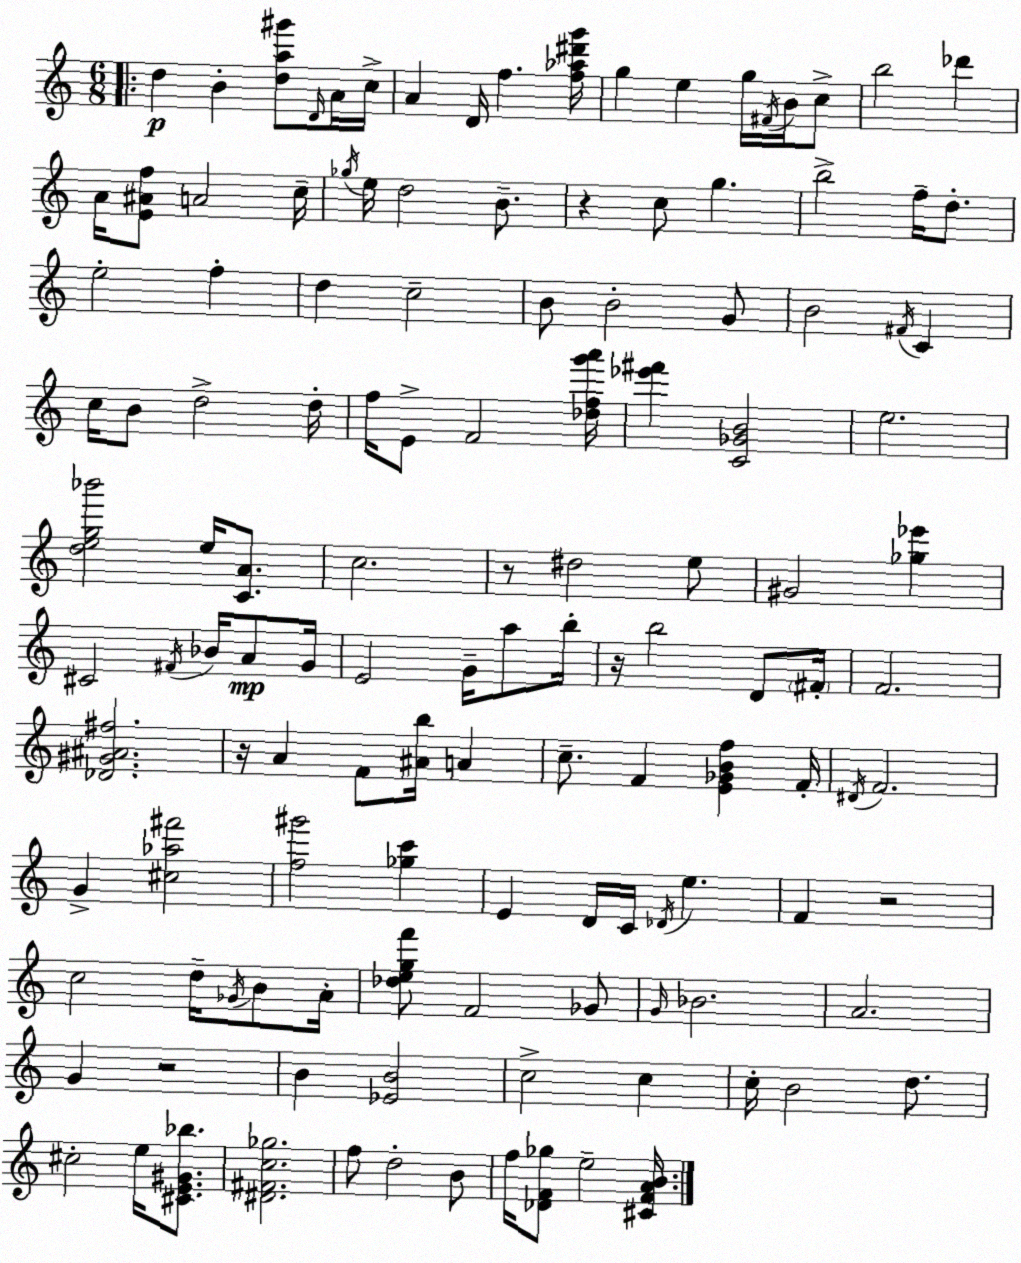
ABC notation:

X:1
T:
M:6/8
L:1/8
K:C
|: !p!d2 .B2 [da^g'] {D/2} A/2 !accent!c/2 | A2 D/2 f3 [f_a^d'g']/2 | g2 e2 g/2 {/^F/2} B/2 !accent!c | b4 _d'2 |
A/2 [E^Af] =A4 !tenuto!c/2 | {/_g/2} e/2 d4 !tenuto!B3/2 | z2 c g3 | !accent!b4 !tenuto!f/2 .d3/2 |
.e4 .f2 | d2 !tenuto!c4 | B .B4 G | B4 {/^F/2} C2 |
c/2 B !accent!d4 .d/2 | f/2 !accent!E F4 [_dfg'a']/2 | [_e'^f']2 [C_GB]4 | e6 |
[deg_b']4 e/2 [CA]3/2 | c6 | z ^d4 e | ^G4 [_g_e']2 |
^C4 {/^F/2} _B/2 !mp!A G/2 | E4 !tenuto!G/2 a .b/2 | z/2 b4 D .^F/2 | F6 |
[_D^G^A^f]6 | z/2 A2 F [^Ab]/2 =A2 | !tenuto!c3/2 F2 [E_GBf]2 .F/2 | {/^D/2} F6 |
!accent!G2 [^c_a^f']4 | [f^g']4 [_gc']2 | E2 D/2 C/2 {/_D/2} e3 | F2 z4 |
c4 !tenuto!d/2 {/_G/2} B .A/2 | [_degf'] F4 _G | {G/2} _B6 | A6 |
G2 z4 | B2 [_EB]4 | !accent!c4 c2 | .c/2 B4 d3/2 |
.^c4 e/2 [^CE^G_b]3/2 | [^D^Fc_g]6 | f .d4 B | f/2 [_DF_g] !tenuto!e4 [^CFAB]/2 :|